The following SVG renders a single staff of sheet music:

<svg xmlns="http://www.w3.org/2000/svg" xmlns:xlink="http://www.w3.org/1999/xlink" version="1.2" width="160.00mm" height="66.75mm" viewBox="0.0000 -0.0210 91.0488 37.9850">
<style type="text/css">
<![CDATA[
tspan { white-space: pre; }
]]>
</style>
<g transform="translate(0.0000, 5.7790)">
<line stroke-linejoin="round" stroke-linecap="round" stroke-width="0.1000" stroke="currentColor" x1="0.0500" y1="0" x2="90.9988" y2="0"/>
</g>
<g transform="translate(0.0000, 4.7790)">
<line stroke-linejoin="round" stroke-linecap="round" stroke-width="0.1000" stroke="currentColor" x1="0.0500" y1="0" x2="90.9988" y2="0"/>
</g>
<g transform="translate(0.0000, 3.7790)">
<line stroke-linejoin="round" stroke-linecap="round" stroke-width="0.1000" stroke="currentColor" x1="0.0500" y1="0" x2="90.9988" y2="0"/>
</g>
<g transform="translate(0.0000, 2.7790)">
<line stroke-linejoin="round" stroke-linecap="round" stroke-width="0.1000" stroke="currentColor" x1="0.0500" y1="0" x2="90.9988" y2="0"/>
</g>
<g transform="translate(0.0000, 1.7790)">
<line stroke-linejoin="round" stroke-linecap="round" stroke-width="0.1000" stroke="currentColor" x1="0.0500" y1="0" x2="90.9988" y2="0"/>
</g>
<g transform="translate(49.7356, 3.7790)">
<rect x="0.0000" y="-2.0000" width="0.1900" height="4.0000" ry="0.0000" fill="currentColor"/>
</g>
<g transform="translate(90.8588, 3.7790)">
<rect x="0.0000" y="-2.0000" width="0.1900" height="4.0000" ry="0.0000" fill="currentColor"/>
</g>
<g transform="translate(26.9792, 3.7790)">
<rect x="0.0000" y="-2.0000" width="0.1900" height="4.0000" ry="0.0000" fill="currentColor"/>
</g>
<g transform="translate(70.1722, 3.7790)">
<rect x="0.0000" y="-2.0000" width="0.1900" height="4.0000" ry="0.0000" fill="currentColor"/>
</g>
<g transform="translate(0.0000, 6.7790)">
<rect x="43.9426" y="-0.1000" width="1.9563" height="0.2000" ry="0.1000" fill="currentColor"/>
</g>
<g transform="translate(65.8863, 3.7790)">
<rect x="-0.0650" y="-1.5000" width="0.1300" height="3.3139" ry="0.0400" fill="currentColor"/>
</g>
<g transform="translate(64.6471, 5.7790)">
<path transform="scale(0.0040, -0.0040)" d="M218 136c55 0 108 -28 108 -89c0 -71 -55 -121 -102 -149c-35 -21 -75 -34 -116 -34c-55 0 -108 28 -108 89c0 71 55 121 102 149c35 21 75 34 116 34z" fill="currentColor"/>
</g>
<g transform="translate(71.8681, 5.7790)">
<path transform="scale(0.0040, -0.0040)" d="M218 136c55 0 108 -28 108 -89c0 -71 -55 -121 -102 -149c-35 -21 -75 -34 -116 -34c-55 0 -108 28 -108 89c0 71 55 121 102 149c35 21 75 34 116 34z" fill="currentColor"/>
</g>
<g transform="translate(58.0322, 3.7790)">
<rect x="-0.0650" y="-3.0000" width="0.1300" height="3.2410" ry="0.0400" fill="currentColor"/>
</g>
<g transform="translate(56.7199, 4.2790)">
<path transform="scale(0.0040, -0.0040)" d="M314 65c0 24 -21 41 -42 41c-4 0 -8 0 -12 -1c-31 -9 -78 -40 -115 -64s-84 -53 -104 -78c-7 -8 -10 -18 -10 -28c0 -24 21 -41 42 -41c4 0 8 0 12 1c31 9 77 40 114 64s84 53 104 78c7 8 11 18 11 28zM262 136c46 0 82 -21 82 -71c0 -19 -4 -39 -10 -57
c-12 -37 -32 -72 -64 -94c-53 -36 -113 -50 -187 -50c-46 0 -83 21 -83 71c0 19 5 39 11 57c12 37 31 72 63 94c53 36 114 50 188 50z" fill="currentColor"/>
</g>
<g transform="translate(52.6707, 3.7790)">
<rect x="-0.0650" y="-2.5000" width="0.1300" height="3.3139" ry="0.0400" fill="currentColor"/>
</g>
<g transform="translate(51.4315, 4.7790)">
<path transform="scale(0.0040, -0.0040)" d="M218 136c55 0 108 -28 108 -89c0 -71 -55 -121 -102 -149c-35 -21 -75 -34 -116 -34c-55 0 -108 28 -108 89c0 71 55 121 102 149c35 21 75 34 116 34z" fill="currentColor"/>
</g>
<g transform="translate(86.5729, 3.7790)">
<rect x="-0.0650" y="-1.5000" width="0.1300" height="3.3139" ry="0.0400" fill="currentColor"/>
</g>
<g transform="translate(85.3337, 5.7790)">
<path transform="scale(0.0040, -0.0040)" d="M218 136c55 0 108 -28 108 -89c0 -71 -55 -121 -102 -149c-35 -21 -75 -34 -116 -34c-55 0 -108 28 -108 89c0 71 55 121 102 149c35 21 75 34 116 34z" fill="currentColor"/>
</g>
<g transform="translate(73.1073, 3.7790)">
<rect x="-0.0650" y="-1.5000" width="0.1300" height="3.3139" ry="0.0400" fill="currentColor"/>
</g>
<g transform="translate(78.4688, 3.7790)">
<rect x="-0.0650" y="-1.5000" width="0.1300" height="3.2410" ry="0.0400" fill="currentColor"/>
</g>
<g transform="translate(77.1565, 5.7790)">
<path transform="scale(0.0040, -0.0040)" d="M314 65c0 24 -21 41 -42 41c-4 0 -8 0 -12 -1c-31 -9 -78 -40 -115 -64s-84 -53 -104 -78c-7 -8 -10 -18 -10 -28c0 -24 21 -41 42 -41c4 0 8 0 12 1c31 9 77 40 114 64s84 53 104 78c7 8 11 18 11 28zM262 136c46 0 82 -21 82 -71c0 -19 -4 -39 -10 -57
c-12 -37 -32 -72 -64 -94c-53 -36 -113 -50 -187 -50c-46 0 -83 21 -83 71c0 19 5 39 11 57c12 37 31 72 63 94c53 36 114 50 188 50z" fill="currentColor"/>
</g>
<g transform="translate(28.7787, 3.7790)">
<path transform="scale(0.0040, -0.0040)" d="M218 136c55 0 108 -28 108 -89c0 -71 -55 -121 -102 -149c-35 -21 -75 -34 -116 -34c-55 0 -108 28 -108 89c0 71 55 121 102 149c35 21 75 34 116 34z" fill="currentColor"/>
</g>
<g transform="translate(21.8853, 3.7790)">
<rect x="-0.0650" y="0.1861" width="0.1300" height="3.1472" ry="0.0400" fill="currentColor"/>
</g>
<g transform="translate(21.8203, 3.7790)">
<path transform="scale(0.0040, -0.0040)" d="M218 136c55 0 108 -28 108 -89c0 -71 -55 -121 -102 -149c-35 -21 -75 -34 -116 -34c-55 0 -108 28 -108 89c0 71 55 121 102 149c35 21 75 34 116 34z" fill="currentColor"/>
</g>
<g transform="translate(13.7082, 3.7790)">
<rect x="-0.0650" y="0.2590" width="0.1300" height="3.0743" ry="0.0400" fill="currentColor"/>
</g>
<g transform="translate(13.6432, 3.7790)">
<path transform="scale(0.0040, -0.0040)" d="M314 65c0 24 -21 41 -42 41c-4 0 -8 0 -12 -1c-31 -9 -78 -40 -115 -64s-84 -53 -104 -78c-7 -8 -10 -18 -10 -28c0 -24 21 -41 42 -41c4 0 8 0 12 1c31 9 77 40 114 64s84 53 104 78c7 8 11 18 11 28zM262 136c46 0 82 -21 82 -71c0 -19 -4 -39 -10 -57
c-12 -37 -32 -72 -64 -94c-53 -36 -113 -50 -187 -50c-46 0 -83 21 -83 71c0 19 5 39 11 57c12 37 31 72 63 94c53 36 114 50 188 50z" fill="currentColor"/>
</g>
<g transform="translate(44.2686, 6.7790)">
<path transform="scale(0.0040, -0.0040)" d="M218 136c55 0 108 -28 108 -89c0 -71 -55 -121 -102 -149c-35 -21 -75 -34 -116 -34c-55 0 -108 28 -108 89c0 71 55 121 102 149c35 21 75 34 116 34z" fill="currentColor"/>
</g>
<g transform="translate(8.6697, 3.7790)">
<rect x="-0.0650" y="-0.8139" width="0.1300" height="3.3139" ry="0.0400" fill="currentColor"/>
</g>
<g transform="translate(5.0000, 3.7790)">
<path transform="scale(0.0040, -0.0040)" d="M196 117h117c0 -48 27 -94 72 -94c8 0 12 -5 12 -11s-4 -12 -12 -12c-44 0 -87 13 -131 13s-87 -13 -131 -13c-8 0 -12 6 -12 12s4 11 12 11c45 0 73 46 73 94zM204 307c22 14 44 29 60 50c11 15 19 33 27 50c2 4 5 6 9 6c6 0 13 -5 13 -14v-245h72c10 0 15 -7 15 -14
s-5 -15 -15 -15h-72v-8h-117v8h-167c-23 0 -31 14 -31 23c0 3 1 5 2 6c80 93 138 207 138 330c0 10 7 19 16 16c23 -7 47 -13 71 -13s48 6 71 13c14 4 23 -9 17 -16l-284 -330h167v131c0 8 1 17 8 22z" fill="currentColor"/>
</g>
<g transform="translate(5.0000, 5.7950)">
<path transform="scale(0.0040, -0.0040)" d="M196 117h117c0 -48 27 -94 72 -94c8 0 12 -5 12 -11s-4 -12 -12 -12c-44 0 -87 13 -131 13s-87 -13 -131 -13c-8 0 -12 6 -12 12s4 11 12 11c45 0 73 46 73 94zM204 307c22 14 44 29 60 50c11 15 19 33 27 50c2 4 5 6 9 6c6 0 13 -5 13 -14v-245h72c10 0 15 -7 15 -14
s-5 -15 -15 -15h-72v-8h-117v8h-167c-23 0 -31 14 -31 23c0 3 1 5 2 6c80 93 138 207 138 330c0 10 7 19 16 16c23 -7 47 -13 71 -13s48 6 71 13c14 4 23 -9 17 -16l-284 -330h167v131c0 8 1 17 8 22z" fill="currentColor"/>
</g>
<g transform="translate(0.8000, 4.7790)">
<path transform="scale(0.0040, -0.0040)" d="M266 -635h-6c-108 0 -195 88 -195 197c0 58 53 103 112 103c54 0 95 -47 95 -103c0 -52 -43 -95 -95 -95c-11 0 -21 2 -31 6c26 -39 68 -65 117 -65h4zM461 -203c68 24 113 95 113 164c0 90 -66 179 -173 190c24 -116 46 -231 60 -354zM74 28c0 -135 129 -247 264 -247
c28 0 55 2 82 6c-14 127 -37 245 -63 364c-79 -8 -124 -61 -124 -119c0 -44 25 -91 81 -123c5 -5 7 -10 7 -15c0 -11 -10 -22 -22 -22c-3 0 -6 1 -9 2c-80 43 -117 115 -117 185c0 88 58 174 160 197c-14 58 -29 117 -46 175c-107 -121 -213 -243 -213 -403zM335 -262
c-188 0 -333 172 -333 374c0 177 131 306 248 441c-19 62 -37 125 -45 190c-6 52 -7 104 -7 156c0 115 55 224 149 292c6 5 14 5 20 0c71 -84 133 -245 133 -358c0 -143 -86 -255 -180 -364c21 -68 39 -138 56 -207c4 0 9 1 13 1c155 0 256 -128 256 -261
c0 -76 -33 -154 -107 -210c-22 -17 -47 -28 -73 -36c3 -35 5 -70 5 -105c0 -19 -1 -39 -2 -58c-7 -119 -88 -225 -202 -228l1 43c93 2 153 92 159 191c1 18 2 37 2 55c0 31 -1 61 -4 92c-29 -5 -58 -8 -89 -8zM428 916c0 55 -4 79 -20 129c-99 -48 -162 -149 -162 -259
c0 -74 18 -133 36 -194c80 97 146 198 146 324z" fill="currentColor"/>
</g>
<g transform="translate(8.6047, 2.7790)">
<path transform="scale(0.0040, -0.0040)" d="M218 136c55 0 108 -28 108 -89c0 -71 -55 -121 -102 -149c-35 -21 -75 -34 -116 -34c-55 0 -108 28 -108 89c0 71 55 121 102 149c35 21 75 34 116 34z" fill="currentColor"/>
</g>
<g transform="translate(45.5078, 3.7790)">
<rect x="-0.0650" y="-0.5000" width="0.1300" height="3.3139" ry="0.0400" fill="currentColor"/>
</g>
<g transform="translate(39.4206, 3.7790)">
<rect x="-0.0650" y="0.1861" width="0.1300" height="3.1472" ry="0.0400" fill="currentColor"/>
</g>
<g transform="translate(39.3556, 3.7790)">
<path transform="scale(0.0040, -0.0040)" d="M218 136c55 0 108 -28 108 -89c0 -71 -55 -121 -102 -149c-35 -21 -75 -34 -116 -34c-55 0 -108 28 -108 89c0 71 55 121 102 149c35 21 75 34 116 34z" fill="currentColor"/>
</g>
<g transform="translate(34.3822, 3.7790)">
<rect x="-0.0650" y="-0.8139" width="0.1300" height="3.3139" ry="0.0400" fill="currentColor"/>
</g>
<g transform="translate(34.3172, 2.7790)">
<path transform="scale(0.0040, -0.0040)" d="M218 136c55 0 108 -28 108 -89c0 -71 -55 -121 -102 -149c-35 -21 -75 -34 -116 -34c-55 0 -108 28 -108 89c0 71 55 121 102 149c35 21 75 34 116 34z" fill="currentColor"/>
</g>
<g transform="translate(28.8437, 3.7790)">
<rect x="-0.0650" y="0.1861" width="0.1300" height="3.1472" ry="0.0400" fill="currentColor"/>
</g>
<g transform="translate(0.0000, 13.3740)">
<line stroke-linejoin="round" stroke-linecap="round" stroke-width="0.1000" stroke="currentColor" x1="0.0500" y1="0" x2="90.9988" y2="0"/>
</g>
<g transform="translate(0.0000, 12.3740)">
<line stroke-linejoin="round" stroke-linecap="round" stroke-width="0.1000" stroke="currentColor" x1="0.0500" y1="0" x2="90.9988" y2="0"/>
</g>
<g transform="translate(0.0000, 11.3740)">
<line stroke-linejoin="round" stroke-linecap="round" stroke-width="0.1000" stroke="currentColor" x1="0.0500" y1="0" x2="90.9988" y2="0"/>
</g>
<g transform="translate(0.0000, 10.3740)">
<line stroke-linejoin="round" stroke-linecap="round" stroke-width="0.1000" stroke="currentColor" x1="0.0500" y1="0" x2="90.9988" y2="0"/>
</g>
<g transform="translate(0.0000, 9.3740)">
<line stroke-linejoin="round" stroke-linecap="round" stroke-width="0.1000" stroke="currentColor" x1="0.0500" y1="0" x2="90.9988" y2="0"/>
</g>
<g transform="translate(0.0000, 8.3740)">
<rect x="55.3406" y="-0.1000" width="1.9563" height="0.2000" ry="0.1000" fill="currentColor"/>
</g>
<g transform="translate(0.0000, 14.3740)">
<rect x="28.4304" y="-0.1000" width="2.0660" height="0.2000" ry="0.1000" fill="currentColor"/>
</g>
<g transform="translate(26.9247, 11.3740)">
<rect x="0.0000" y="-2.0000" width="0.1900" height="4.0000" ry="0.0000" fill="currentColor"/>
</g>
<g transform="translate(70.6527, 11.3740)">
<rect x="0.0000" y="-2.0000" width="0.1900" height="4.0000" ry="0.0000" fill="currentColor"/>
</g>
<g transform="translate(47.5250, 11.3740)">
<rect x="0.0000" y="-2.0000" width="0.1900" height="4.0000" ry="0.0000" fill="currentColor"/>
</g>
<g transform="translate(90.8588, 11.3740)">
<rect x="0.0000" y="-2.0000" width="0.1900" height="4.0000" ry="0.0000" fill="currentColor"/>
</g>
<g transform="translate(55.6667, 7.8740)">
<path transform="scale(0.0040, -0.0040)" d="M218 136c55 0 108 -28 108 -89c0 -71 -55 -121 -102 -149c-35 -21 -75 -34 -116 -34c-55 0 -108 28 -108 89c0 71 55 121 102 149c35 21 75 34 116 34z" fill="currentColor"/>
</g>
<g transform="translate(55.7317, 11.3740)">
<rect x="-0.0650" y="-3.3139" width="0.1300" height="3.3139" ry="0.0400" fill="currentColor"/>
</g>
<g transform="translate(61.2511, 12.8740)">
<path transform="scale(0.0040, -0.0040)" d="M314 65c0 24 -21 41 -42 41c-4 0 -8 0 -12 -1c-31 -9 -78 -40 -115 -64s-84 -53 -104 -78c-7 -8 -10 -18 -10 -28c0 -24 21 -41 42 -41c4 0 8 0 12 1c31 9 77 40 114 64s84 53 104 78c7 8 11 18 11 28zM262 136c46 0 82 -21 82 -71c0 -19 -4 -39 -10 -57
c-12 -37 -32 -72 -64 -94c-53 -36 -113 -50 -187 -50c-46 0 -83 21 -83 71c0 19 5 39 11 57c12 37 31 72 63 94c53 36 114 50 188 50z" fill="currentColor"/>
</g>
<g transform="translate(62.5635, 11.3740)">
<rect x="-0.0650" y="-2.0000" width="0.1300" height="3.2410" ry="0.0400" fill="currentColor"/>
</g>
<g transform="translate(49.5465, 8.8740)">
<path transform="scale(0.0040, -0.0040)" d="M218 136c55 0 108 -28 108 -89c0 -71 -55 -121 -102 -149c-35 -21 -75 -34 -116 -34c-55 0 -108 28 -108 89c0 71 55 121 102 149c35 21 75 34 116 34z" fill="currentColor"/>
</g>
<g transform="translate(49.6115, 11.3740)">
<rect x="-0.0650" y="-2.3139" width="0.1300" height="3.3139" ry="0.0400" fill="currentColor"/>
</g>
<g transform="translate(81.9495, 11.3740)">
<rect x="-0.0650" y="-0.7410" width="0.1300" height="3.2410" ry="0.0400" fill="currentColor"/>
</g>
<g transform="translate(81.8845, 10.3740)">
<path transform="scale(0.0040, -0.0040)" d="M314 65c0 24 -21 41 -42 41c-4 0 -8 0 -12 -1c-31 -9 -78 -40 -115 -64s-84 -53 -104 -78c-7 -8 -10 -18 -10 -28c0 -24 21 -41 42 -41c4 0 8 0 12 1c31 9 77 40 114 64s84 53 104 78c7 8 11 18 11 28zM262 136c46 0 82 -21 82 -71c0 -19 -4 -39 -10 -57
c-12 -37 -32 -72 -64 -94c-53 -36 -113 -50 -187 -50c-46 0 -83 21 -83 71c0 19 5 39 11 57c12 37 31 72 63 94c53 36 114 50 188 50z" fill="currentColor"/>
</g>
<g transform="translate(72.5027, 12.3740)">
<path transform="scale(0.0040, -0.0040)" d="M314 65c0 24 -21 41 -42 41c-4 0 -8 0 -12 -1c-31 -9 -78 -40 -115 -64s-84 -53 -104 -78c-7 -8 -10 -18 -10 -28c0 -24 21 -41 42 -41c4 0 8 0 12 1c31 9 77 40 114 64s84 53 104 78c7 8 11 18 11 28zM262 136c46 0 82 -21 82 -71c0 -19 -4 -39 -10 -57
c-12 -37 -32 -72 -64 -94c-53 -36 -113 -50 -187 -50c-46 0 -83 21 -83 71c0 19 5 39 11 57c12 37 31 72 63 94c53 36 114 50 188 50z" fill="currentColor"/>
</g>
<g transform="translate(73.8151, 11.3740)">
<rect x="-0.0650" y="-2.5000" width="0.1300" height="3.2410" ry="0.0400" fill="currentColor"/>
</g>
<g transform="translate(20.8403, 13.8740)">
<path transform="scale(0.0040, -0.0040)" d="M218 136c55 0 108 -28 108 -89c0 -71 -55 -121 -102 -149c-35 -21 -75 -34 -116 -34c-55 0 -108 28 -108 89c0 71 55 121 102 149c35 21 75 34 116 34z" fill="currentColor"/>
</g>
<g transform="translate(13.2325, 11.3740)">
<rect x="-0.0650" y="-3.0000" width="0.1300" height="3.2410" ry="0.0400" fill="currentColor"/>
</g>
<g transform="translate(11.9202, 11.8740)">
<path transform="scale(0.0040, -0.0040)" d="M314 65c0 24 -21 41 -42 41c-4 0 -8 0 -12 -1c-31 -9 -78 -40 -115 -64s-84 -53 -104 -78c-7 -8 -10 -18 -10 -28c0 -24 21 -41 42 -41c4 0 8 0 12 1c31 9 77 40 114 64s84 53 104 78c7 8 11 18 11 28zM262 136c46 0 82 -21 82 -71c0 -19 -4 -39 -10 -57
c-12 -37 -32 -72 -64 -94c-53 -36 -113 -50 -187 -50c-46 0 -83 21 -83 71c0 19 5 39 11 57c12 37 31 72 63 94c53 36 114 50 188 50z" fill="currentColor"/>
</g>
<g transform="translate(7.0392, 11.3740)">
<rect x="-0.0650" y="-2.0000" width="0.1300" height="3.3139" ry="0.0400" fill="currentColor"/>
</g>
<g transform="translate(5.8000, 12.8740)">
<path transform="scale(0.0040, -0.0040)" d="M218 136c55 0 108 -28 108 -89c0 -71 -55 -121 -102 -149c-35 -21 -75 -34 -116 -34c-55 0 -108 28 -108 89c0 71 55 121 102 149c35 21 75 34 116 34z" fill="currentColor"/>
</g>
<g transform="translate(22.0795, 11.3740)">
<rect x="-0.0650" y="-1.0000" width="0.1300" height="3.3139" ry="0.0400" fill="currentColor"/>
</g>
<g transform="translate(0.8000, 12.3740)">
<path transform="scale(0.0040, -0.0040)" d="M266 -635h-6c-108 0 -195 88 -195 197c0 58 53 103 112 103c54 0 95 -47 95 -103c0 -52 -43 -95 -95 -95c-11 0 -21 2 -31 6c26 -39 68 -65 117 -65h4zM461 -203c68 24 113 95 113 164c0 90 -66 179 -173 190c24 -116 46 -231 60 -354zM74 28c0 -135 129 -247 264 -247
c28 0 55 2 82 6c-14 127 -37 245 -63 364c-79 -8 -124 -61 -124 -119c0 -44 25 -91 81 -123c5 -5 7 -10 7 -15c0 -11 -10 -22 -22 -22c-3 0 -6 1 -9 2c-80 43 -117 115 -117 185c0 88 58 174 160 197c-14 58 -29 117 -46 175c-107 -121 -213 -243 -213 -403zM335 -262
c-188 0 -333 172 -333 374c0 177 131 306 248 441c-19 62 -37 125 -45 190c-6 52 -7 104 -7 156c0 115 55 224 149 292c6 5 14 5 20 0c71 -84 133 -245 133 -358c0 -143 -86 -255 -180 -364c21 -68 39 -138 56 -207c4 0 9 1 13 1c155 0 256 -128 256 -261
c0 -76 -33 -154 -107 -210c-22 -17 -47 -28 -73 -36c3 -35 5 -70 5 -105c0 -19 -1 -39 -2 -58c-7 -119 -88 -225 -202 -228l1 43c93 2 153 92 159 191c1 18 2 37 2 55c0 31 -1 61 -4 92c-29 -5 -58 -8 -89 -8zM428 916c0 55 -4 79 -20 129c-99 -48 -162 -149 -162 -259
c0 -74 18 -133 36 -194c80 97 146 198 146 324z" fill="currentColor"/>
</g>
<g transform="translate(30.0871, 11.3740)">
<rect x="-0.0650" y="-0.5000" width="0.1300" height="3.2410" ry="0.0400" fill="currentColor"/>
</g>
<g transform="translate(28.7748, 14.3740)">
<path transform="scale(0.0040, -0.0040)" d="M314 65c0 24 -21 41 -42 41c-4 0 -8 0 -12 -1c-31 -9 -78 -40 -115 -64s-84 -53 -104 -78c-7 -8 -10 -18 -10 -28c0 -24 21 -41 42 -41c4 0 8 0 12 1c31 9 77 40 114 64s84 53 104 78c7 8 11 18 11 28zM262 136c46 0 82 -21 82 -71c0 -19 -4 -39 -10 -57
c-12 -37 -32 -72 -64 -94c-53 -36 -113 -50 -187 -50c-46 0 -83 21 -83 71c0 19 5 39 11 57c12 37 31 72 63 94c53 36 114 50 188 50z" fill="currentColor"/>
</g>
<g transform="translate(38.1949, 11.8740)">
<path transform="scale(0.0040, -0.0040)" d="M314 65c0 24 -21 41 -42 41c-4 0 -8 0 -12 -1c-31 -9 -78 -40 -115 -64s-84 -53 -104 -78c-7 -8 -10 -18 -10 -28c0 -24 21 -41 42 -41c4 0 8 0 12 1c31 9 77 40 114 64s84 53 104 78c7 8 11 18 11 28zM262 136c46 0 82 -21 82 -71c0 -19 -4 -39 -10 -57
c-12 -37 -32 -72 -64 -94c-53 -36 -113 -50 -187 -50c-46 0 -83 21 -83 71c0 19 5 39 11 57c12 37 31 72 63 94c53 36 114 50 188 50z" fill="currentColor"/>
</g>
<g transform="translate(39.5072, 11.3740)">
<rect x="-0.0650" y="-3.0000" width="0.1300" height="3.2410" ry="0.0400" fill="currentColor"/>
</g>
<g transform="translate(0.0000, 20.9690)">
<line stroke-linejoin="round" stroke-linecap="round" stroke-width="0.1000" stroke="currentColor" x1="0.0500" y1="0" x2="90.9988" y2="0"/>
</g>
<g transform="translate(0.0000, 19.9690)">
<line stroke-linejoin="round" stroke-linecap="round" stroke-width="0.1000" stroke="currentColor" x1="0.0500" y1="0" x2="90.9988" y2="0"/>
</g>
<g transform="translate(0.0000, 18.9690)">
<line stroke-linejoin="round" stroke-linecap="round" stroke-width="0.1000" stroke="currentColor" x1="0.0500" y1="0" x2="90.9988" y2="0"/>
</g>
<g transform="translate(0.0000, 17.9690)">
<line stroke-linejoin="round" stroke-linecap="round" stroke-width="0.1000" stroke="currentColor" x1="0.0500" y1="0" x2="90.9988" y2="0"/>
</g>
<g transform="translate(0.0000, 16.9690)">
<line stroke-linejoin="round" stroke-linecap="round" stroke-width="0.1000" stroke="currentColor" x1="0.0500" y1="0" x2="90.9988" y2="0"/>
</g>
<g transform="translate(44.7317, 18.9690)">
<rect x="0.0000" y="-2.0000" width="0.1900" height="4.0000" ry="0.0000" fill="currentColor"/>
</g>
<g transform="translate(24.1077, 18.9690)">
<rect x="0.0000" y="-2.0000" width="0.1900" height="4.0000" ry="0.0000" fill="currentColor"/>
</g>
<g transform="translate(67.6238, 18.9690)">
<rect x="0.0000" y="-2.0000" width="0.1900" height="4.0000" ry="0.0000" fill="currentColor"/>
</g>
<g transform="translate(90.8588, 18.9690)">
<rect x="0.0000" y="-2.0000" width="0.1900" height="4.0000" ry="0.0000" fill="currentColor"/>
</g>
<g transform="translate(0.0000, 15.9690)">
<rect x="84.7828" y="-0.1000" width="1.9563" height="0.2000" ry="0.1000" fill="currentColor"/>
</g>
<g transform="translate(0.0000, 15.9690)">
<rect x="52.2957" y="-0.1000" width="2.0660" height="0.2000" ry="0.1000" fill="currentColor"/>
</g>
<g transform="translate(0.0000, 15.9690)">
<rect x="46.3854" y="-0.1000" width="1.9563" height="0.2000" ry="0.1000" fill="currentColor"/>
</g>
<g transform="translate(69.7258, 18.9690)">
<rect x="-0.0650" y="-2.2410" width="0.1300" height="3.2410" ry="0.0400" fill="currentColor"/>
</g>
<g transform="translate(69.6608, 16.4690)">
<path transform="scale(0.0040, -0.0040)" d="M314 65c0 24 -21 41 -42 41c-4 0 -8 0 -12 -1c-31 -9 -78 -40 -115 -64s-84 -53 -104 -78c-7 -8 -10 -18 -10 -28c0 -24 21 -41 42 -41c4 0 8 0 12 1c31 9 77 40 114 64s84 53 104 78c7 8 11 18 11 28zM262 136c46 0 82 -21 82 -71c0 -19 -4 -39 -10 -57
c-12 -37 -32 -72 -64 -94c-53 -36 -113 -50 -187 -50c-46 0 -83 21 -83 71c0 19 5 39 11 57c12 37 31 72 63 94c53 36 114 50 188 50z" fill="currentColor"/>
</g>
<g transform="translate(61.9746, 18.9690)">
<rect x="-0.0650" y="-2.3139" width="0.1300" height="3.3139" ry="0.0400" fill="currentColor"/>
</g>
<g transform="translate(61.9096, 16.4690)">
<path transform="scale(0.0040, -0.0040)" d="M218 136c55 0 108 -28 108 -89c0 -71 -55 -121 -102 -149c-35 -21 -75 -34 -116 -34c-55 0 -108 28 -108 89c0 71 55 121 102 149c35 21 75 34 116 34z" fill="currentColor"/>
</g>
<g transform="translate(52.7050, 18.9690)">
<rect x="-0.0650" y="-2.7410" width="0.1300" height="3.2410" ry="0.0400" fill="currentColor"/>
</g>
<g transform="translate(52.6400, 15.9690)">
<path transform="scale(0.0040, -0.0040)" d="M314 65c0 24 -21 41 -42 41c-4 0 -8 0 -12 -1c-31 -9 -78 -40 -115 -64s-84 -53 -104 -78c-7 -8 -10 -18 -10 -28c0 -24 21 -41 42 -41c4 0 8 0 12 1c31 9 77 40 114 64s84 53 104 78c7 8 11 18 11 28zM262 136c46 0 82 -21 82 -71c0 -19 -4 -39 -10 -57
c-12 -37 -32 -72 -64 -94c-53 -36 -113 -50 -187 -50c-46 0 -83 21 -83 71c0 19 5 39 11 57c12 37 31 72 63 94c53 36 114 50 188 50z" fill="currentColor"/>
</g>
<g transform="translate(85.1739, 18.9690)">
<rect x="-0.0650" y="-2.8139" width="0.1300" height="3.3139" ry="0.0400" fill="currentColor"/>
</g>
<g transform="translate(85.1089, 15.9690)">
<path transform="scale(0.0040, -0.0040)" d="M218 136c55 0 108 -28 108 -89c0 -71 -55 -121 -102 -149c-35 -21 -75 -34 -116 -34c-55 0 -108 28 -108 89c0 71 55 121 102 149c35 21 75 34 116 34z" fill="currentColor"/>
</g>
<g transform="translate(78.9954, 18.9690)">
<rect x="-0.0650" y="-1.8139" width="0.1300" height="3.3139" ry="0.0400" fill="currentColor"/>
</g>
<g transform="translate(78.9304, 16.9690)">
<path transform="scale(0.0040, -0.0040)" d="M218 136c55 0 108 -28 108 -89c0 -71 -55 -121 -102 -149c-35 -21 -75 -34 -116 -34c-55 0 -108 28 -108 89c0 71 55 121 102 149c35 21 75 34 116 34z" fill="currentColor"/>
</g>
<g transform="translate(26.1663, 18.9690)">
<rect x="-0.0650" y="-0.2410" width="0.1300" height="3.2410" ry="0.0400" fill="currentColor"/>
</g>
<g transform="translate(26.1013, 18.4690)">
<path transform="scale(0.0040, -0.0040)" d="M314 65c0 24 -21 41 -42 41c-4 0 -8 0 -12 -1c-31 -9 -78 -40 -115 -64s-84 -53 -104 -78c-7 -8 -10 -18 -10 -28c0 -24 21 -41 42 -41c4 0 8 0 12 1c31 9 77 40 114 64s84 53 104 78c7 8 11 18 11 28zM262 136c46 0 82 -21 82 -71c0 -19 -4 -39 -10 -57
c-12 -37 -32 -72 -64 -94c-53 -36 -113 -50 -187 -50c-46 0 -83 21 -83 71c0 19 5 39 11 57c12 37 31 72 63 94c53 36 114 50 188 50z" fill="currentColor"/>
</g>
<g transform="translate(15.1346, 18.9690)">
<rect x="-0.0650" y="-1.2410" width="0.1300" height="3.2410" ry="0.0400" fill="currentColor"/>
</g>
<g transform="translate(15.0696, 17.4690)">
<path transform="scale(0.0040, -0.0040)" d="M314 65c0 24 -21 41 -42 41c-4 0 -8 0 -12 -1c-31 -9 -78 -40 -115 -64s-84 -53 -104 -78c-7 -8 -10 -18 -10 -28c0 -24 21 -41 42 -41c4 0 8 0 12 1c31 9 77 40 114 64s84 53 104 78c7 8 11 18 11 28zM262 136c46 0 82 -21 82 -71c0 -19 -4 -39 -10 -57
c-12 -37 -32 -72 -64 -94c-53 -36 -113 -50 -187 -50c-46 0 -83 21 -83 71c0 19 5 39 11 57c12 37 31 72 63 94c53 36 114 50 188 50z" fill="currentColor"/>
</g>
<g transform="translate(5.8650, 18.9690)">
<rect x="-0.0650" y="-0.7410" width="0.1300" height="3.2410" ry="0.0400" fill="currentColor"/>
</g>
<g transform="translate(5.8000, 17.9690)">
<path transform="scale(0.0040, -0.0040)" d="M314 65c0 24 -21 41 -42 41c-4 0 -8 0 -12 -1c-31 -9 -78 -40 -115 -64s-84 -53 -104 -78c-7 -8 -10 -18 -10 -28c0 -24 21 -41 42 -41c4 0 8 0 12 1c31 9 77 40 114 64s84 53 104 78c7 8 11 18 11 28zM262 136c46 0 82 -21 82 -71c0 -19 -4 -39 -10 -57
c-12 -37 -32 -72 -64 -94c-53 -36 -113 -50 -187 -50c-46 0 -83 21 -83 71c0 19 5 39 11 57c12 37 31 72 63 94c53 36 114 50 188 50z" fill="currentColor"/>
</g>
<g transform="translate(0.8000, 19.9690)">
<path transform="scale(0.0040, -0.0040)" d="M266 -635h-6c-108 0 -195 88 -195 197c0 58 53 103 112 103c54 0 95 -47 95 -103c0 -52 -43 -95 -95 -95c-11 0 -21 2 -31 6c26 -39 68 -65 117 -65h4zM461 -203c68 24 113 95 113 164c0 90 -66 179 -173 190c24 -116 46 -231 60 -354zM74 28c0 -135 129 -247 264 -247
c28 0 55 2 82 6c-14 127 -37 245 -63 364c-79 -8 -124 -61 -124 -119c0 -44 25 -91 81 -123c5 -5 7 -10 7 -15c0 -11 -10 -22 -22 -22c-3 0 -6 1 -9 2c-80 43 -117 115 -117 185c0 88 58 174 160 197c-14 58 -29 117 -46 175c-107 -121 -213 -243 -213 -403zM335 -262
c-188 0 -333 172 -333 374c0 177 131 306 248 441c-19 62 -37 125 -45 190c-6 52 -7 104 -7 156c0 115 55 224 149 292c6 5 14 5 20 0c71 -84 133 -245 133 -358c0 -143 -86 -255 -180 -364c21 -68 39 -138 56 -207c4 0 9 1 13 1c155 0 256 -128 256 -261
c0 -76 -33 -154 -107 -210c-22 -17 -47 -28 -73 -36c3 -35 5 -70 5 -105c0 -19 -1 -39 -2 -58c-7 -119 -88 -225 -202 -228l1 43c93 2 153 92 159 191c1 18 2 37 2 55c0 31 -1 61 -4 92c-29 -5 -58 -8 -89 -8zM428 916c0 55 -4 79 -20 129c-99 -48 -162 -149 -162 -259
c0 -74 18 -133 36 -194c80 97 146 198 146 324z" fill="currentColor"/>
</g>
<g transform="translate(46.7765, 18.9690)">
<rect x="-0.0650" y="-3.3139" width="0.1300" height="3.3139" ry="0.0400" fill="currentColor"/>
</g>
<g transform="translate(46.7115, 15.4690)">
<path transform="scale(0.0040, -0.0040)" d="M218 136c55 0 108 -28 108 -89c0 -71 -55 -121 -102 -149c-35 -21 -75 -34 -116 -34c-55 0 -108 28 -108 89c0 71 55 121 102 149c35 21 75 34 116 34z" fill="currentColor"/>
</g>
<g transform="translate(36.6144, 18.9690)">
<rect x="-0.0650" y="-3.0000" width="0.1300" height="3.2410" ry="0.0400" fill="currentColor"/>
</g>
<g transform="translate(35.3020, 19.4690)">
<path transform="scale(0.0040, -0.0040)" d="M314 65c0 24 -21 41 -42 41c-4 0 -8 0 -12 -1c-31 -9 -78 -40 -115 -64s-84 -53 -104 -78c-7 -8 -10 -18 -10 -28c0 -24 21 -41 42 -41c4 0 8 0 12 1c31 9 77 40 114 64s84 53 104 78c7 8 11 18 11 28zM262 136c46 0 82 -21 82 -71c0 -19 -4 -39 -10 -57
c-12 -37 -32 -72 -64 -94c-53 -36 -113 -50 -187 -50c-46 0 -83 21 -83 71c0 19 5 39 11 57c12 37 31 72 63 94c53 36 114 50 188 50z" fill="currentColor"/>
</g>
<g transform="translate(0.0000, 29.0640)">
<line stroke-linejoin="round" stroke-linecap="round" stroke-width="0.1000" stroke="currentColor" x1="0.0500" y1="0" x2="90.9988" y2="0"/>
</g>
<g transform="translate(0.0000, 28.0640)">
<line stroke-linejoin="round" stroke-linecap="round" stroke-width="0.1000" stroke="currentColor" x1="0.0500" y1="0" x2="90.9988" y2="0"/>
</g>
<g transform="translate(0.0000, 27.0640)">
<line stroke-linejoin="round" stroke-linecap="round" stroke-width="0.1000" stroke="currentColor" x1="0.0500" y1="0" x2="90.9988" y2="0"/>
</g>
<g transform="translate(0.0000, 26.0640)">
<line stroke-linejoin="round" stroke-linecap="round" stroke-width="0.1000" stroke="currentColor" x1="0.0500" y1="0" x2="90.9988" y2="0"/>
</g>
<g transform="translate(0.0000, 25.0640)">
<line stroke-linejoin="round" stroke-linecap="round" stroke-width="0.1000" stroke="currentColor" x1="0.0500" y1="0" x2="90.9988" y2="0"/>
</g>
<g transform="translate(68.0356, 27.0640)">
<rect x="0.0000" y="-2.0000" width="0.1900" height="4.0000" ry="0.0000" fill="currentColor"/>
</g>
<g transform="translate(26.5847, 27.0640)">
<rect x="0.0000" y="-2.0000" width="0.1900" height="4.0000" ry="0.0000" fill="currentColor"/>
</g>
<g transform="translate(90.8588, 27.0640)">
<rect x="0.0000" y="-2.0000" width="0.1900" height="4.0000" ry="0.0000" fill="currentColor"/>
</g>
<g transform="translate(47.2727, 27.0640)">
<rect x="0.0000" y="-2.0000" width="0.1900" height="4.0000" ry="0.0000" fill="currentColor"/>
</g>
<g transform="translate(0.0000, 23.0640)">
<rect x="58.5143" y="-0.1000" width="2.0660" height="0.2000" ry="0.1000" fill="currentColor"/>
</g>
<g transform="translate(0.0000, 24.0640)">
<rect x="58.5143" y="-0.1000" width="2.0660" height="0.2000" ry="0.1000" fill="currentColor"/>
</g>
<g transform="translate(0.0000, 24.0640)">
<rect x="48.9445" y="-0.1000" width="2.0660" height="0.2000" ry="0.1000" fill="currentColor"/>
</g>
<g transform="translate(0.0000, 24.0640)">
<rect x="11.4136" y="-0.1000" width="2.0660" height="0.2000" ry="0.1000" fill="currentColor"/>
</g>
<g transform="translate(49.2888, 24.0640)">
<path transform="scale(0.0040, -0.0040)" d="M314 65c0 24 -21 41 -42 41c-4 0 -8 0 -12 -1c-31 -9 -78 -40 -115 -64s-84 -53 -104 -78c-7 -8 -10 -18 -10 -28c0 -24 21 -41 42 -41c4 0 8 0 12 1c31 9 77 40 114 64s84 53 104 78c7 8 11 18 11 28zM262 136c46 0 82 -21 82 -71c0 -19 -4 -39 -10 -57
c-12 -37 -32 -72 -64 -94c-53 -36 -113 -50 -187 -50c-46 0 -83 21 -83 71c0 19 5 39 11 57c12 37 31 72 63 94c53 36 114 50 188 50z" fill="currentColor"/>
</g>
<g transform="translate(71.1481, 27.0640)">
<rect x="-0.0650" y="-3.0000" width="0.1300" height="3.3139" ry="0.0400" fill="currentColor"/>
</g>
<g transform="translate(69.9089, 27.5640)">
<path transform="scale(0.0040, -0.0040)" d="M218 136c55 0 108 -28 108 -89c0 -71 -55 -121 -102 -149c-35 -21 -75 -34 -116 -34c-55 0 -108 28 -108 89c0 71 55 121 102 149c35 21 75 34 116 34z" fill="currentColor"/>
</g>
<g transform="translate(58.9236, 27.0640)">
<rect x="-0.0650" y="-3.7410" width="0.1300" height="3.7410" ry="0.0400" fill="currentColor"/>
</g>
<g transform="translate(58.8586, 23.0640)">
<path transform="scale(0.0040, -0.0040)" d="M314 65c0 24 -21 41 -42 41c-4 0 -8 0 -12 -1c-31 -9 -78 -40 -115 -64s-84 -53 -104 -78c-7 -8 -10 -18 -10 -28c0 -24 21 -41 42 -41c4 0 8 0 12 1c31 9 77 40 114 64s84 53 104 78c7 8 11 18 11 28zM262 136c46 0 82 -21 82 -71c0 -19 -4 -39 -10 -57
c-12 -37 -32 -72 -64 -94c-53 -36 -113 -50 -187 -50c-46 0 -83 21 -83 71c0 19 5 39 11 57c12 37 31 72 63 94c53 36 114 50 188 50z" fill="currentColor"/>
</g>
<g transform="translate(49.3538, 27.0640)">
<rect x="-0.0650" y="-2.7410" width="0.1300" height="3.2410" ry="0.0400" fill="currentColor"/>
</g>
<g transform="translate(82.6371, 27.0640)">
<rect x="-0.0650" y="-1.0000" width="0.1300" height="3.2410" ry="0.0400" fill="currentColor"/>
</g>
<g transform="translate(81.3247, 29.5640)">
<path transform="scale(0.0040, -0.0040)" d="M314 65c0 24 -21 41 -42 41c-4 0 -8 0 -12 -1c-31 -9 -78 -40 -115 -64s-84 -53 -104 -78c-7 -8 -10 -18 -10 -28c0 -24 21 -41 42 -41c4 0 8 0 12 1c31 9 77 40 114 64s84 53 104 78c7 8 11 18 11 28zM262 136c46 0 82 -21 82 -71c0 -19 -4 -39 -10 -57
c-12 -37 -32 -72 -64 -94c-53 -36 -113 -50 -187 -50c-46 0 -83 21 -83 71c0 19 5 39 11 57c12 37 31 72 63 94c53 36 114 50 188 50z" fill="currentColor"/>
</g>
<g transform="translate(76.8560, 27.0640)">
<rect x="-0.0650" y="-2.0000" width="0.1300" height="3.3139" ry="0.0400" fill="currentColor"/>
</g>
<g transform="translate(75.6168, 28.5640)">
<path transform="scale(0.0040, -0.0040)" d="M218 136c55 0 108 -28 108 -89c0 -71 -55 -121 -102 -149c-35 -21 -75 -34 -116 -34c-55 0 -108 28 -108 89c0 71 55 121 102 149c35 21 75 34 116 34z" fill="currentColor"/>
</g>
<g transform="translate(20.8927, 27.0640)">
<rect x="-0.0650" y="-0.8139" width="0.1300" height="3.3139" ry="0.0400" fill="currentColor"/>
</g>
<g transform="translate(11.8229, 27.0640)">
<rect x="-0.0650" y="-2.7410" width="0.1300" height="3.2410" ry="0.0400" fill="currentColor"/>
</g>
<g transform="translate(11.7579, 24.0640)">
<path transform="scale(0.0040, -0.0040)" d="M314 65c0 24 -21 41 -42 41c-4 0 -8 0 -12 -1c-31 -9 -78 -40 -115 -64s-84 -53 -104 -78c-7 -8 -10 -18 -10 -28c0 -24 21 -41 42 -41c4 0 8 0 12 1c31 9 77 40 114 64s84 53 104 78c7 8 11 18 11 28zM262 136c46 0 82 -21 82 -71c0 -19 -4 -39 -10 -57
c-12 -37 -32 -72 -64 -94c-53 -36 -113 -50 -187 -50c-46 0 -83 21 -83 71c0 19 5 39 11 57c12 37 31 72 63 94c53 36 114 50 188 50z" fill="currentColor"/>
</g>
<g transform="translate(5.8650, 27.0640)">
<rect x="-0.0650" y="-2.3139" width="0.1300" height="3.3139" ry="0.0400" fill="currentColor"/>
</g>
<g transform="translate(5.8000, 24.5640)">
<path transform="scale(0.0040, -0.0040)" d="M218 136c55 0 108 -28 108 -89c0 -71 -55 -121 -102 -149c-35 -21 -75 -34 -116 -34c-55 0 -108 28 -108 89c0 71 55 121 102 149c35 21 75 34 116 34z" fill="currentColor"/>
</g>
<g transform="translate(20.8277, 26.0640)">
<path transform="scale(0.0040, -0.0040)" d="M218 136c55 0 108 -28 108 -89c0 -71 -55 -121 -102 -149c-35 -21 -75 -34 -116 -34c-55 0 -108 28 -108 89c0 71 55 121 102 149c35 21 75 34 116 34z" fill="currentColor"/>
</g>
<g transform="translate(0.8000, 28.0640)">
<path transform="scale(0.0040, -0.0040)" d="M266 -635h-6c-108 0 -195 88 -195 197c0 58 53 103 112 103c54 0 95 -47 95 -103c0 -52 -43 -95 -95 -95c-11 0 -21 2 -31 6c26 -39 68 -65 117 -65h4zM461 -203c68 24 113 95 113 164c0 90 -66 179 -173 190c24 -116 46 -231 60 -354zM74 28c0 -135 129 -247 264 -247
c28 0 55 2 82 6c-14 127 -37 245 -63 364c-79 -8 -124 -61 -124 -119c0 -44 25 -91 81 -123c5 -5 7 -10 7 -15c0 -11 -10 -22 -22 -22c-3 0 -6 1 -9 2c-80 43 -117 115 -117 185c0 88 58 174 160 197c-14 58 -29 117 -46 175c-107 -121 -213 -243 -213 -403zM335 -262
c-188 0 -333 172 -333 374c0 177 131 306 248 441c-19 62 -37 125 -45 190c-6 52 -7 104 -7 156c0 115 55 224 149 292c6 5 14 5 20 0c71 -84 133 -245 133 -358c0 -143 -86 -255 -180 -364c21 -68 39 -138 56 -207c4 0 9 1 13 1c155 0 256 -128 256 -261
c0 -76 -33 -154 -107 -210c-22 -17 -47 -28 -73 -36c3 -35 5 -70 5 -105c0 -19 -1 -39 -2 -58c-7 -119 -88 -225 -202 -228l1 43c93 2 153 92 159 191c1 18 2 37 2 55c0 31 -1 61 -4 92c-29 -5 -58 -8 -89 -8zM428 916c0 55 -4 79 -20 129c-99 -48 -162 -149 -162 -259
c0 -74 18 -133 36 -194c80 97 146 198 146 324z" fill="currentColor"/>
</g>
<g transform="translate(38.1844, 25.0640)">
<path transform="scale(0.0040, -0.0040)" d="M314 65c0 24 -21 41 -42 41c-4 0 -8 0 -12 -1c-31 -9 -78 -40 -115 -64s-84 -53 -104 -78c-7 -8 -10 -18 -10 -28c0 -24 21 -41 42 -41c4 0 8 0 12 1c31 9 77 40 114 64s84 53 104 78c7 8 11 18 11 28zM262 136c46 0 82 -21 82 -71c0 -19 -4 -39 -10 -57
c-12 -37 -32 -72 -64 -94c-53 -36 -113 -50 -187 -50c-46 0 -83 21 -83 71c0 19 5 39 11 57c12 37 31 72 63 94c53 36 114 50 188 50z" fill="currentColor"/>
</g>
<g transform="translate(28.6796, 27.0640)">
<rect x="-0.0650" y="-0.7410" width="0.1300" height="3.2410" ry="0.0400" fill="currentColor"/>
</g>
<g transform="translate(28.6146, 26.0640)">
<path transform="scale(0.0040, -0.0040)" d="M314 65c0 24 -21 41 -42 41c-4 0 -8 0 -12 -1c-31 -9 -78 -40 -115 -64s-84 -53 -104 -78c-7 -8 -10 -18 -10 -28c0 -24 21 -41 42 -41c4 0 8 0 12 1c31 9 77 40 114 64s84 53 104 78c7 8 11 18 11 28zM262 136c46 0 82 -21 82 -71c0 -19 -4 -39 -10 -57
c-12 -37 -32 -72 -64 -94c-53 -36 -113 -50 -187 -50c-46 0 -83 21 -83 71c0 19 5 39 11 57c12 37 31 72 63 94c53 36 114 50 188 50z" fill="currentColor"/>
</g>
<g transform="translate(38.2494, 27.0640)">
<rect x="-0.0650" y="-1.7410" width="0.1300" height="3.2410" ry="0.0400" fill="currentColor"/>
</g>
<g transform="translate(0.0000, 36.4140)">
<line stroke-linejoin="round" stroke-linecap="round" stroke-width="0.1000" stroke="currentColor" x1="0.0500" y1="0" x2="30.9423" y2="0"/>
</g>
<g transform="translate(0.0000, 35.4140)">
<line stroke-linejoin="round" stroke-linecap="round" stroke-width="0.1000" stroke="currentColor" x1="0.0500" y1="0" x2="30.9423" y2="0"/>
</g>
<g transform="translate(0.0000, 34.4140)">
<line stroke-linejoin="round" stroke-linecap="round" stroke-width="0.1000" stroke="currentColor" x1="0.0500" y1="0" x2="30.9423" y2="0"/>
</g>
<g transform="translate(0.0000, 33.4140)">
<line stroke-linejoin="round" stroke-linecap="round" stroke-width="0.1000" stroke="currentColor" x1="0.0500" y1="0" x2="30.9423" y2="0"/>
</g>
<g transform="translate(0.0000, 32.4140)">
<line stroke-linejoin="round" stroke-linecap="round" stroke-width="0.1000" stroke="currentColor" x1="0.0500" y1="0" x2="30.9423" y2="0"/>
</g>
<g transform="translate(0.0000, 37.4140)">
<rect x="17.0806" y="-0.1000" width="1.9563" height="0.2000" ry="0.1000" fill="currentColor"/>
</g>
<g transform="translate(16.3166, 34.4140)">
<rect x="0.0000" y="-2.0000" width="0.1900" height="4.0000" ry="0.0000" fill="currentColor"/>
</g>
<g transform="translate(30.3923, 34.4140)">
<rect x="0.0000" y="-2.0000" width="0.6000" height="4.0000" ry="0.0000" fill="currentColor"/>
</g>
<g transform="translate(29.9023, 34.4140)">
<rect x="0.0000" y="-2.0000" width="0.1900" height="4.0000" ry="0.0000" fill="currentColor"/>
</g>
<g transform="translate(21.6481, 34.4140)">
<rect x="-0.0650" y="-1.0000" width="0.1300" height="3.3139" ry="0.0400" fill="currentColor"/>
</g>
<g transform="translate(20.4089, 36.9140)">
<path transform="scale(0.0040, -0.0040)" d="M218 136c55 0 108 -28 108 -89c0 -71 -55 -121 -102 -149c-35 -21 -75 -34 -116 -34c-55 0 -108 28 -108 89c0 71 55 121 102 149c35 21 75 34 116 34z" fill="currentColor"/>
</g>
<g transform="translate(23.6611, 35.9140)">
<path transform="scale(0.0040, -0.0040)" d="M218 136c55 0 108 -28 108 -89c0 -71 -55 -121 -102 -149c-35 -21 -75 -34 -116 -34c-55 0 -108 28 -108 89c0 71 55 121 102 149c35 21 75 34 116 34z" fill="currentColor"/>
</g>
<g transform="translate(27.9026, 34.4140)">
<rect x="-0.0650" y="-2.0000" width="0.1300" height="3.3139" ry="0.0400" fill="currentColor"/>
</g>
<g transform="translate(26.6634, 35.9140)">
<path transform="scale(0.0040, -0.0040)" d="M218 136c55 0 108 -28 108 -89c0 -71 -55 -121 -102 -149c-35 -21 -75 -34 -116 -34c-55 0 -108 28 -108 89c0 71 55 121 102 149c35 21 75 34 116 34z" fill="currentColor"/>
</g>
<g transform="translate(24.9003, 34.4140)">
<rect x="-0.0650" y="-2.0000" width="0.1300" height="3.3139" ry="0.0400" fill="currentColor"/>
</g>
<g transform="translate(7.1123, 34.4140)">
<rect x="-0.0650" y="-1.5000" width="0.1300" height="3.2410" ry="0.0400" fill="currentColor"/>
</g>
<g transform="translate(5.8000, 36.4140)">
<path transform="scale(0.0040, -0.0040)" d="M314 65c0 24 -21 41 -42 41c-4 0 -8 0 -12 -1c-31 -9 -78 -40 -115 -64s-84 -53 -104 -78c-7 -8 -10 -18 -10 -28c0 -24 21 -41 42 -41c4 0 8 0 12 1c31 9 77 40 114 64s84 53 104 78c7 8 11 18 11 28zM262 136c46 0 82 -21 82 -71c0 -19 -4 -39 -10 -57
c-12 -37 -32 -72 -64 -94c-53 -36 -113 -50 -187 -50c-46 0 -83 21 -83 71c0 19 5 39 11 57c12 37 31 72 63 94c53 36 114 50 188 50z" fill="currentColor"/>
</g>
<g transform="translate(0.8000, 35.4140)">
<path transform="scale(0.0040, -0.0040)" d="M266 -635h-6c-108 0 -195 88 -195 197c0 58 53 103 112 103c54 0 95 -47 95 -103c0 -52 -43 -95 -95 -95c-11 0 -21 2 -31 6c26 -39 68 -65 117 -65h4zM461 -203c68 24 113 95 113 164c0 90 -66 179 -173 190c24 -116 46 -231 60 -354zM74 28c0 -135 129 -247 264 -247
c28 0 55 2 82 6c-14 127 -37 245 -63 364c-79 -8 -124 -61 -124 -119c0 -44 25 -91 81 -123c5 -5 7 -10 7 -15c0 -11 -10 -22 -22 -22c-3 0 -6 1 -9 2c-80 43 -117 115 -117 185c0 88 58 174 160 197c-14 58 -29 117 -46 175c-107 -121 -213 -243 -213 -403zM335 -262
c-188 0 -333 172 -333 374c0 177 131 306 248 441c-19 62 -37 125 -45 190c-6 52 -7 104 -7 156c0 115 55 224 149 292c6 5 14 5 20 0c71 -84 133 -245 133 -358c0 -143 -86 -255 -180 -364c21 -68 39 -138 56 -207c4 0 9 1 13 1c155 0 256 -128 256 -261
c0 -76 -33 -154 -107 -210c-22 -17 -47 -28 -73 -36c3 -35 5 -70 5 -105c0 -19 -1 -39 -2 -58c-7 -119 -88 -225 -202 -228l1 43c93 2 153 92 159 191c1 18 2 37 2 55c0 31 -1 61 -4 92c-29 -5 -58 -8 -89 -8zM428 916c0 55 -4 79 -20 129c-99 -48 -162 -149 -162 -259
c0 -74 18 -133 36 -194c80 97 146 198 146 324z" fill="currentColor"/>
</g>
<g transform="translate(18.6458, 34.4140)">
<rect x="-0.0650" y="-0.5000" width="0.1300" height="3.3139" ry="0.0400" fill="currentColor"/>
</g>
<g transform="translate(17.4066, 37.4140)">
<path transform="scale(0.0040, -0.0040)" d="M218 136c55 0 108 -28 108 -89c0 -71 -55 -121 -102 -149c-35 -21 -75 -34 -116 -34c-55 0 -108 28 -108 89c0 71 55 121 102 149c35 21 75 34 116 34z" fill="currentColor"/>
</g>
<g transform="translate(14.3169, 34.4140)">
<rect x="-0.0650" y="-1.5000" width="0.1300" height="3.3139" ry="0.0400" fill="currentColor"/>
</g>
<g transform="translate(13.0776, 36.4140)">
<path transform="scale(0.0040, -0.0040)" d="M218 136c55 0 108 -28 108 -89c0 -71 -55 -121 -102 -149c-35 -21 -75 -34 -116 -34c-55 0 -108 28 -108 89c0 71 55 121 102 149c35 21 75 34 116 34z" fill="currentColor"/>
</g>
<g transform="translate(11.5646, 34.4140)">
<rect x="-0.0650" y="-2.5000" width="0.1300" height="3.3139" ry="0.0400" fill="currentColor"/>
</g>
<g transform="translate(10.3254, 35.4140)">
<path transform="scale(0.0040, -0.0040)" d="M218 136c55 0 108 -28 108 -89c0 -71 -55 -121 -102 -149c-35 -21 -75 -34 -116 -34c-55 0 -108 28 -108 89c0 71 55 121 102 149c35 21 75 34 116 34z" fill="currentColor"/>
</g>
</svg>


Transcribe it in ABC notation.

X:1
T:
M:4/4
L:1/8
K:C
d2 B4 B2 | B2 d2 B2 C2 | G2 A4 E2 | E2 E4 E2 |
F2 A4 D2 | C4 A4 | g2 b2 F4 | G4 d4 |
d4 e4 | c4 A4 | b2 a4 g2 | g4 f2 a2 |
g2 a4 d2 | d4 f4 | a4 c'4 | A2 F2 D4 |
E4 G2 E2 | C2 D2 F2 F2 |]